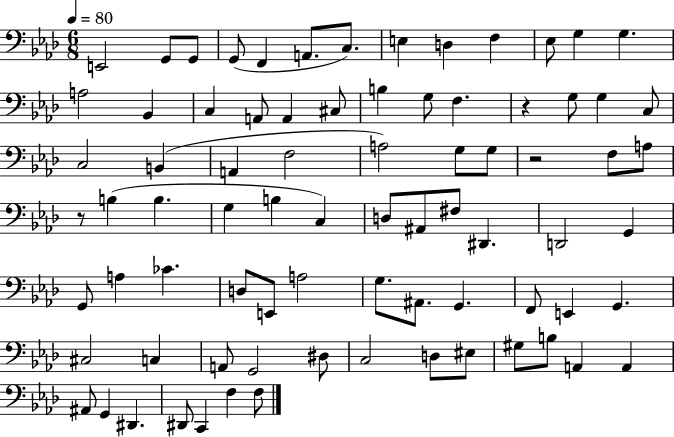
X:1
T:
M:6/8
L:1/8
Q:1/4=80
K:Ab clef=bass
=E,,4 G,, G,, | (G,, F,,2 =A,,3/2 C,3/2) | =E,2 =D,2 F,2 | E, G,2 G,3 |
=A,4 B,,2 | C,2 =A,, =A,,2 ^C, | =B,2 G, F,3 | z2 G, G,2 C, |
C,4 (=B,,2 | =A,,2 F,4 | =A,4) G, G, | z4 F, =A, |
z (=B,2 =B,3 | G,2 =B,2 C,2) | =D, ^A,, ^F, ^D,,3 | =D,,4 G,,2 |
G,, =A,2 _C3 | =D, =E,, =A,4 | G,3/2 ^A,,3/2 G,,3 | F,, =E,,2 G,,3 |
^C,4 =C,2 | =A,, G,,4 ^D, | C,4 =D, ^E, | ^G, =B, =A,,2 =A,,2 |
^A,, G,,2 ^D,,3 | ^D,, C,,2 F,2 F, |]